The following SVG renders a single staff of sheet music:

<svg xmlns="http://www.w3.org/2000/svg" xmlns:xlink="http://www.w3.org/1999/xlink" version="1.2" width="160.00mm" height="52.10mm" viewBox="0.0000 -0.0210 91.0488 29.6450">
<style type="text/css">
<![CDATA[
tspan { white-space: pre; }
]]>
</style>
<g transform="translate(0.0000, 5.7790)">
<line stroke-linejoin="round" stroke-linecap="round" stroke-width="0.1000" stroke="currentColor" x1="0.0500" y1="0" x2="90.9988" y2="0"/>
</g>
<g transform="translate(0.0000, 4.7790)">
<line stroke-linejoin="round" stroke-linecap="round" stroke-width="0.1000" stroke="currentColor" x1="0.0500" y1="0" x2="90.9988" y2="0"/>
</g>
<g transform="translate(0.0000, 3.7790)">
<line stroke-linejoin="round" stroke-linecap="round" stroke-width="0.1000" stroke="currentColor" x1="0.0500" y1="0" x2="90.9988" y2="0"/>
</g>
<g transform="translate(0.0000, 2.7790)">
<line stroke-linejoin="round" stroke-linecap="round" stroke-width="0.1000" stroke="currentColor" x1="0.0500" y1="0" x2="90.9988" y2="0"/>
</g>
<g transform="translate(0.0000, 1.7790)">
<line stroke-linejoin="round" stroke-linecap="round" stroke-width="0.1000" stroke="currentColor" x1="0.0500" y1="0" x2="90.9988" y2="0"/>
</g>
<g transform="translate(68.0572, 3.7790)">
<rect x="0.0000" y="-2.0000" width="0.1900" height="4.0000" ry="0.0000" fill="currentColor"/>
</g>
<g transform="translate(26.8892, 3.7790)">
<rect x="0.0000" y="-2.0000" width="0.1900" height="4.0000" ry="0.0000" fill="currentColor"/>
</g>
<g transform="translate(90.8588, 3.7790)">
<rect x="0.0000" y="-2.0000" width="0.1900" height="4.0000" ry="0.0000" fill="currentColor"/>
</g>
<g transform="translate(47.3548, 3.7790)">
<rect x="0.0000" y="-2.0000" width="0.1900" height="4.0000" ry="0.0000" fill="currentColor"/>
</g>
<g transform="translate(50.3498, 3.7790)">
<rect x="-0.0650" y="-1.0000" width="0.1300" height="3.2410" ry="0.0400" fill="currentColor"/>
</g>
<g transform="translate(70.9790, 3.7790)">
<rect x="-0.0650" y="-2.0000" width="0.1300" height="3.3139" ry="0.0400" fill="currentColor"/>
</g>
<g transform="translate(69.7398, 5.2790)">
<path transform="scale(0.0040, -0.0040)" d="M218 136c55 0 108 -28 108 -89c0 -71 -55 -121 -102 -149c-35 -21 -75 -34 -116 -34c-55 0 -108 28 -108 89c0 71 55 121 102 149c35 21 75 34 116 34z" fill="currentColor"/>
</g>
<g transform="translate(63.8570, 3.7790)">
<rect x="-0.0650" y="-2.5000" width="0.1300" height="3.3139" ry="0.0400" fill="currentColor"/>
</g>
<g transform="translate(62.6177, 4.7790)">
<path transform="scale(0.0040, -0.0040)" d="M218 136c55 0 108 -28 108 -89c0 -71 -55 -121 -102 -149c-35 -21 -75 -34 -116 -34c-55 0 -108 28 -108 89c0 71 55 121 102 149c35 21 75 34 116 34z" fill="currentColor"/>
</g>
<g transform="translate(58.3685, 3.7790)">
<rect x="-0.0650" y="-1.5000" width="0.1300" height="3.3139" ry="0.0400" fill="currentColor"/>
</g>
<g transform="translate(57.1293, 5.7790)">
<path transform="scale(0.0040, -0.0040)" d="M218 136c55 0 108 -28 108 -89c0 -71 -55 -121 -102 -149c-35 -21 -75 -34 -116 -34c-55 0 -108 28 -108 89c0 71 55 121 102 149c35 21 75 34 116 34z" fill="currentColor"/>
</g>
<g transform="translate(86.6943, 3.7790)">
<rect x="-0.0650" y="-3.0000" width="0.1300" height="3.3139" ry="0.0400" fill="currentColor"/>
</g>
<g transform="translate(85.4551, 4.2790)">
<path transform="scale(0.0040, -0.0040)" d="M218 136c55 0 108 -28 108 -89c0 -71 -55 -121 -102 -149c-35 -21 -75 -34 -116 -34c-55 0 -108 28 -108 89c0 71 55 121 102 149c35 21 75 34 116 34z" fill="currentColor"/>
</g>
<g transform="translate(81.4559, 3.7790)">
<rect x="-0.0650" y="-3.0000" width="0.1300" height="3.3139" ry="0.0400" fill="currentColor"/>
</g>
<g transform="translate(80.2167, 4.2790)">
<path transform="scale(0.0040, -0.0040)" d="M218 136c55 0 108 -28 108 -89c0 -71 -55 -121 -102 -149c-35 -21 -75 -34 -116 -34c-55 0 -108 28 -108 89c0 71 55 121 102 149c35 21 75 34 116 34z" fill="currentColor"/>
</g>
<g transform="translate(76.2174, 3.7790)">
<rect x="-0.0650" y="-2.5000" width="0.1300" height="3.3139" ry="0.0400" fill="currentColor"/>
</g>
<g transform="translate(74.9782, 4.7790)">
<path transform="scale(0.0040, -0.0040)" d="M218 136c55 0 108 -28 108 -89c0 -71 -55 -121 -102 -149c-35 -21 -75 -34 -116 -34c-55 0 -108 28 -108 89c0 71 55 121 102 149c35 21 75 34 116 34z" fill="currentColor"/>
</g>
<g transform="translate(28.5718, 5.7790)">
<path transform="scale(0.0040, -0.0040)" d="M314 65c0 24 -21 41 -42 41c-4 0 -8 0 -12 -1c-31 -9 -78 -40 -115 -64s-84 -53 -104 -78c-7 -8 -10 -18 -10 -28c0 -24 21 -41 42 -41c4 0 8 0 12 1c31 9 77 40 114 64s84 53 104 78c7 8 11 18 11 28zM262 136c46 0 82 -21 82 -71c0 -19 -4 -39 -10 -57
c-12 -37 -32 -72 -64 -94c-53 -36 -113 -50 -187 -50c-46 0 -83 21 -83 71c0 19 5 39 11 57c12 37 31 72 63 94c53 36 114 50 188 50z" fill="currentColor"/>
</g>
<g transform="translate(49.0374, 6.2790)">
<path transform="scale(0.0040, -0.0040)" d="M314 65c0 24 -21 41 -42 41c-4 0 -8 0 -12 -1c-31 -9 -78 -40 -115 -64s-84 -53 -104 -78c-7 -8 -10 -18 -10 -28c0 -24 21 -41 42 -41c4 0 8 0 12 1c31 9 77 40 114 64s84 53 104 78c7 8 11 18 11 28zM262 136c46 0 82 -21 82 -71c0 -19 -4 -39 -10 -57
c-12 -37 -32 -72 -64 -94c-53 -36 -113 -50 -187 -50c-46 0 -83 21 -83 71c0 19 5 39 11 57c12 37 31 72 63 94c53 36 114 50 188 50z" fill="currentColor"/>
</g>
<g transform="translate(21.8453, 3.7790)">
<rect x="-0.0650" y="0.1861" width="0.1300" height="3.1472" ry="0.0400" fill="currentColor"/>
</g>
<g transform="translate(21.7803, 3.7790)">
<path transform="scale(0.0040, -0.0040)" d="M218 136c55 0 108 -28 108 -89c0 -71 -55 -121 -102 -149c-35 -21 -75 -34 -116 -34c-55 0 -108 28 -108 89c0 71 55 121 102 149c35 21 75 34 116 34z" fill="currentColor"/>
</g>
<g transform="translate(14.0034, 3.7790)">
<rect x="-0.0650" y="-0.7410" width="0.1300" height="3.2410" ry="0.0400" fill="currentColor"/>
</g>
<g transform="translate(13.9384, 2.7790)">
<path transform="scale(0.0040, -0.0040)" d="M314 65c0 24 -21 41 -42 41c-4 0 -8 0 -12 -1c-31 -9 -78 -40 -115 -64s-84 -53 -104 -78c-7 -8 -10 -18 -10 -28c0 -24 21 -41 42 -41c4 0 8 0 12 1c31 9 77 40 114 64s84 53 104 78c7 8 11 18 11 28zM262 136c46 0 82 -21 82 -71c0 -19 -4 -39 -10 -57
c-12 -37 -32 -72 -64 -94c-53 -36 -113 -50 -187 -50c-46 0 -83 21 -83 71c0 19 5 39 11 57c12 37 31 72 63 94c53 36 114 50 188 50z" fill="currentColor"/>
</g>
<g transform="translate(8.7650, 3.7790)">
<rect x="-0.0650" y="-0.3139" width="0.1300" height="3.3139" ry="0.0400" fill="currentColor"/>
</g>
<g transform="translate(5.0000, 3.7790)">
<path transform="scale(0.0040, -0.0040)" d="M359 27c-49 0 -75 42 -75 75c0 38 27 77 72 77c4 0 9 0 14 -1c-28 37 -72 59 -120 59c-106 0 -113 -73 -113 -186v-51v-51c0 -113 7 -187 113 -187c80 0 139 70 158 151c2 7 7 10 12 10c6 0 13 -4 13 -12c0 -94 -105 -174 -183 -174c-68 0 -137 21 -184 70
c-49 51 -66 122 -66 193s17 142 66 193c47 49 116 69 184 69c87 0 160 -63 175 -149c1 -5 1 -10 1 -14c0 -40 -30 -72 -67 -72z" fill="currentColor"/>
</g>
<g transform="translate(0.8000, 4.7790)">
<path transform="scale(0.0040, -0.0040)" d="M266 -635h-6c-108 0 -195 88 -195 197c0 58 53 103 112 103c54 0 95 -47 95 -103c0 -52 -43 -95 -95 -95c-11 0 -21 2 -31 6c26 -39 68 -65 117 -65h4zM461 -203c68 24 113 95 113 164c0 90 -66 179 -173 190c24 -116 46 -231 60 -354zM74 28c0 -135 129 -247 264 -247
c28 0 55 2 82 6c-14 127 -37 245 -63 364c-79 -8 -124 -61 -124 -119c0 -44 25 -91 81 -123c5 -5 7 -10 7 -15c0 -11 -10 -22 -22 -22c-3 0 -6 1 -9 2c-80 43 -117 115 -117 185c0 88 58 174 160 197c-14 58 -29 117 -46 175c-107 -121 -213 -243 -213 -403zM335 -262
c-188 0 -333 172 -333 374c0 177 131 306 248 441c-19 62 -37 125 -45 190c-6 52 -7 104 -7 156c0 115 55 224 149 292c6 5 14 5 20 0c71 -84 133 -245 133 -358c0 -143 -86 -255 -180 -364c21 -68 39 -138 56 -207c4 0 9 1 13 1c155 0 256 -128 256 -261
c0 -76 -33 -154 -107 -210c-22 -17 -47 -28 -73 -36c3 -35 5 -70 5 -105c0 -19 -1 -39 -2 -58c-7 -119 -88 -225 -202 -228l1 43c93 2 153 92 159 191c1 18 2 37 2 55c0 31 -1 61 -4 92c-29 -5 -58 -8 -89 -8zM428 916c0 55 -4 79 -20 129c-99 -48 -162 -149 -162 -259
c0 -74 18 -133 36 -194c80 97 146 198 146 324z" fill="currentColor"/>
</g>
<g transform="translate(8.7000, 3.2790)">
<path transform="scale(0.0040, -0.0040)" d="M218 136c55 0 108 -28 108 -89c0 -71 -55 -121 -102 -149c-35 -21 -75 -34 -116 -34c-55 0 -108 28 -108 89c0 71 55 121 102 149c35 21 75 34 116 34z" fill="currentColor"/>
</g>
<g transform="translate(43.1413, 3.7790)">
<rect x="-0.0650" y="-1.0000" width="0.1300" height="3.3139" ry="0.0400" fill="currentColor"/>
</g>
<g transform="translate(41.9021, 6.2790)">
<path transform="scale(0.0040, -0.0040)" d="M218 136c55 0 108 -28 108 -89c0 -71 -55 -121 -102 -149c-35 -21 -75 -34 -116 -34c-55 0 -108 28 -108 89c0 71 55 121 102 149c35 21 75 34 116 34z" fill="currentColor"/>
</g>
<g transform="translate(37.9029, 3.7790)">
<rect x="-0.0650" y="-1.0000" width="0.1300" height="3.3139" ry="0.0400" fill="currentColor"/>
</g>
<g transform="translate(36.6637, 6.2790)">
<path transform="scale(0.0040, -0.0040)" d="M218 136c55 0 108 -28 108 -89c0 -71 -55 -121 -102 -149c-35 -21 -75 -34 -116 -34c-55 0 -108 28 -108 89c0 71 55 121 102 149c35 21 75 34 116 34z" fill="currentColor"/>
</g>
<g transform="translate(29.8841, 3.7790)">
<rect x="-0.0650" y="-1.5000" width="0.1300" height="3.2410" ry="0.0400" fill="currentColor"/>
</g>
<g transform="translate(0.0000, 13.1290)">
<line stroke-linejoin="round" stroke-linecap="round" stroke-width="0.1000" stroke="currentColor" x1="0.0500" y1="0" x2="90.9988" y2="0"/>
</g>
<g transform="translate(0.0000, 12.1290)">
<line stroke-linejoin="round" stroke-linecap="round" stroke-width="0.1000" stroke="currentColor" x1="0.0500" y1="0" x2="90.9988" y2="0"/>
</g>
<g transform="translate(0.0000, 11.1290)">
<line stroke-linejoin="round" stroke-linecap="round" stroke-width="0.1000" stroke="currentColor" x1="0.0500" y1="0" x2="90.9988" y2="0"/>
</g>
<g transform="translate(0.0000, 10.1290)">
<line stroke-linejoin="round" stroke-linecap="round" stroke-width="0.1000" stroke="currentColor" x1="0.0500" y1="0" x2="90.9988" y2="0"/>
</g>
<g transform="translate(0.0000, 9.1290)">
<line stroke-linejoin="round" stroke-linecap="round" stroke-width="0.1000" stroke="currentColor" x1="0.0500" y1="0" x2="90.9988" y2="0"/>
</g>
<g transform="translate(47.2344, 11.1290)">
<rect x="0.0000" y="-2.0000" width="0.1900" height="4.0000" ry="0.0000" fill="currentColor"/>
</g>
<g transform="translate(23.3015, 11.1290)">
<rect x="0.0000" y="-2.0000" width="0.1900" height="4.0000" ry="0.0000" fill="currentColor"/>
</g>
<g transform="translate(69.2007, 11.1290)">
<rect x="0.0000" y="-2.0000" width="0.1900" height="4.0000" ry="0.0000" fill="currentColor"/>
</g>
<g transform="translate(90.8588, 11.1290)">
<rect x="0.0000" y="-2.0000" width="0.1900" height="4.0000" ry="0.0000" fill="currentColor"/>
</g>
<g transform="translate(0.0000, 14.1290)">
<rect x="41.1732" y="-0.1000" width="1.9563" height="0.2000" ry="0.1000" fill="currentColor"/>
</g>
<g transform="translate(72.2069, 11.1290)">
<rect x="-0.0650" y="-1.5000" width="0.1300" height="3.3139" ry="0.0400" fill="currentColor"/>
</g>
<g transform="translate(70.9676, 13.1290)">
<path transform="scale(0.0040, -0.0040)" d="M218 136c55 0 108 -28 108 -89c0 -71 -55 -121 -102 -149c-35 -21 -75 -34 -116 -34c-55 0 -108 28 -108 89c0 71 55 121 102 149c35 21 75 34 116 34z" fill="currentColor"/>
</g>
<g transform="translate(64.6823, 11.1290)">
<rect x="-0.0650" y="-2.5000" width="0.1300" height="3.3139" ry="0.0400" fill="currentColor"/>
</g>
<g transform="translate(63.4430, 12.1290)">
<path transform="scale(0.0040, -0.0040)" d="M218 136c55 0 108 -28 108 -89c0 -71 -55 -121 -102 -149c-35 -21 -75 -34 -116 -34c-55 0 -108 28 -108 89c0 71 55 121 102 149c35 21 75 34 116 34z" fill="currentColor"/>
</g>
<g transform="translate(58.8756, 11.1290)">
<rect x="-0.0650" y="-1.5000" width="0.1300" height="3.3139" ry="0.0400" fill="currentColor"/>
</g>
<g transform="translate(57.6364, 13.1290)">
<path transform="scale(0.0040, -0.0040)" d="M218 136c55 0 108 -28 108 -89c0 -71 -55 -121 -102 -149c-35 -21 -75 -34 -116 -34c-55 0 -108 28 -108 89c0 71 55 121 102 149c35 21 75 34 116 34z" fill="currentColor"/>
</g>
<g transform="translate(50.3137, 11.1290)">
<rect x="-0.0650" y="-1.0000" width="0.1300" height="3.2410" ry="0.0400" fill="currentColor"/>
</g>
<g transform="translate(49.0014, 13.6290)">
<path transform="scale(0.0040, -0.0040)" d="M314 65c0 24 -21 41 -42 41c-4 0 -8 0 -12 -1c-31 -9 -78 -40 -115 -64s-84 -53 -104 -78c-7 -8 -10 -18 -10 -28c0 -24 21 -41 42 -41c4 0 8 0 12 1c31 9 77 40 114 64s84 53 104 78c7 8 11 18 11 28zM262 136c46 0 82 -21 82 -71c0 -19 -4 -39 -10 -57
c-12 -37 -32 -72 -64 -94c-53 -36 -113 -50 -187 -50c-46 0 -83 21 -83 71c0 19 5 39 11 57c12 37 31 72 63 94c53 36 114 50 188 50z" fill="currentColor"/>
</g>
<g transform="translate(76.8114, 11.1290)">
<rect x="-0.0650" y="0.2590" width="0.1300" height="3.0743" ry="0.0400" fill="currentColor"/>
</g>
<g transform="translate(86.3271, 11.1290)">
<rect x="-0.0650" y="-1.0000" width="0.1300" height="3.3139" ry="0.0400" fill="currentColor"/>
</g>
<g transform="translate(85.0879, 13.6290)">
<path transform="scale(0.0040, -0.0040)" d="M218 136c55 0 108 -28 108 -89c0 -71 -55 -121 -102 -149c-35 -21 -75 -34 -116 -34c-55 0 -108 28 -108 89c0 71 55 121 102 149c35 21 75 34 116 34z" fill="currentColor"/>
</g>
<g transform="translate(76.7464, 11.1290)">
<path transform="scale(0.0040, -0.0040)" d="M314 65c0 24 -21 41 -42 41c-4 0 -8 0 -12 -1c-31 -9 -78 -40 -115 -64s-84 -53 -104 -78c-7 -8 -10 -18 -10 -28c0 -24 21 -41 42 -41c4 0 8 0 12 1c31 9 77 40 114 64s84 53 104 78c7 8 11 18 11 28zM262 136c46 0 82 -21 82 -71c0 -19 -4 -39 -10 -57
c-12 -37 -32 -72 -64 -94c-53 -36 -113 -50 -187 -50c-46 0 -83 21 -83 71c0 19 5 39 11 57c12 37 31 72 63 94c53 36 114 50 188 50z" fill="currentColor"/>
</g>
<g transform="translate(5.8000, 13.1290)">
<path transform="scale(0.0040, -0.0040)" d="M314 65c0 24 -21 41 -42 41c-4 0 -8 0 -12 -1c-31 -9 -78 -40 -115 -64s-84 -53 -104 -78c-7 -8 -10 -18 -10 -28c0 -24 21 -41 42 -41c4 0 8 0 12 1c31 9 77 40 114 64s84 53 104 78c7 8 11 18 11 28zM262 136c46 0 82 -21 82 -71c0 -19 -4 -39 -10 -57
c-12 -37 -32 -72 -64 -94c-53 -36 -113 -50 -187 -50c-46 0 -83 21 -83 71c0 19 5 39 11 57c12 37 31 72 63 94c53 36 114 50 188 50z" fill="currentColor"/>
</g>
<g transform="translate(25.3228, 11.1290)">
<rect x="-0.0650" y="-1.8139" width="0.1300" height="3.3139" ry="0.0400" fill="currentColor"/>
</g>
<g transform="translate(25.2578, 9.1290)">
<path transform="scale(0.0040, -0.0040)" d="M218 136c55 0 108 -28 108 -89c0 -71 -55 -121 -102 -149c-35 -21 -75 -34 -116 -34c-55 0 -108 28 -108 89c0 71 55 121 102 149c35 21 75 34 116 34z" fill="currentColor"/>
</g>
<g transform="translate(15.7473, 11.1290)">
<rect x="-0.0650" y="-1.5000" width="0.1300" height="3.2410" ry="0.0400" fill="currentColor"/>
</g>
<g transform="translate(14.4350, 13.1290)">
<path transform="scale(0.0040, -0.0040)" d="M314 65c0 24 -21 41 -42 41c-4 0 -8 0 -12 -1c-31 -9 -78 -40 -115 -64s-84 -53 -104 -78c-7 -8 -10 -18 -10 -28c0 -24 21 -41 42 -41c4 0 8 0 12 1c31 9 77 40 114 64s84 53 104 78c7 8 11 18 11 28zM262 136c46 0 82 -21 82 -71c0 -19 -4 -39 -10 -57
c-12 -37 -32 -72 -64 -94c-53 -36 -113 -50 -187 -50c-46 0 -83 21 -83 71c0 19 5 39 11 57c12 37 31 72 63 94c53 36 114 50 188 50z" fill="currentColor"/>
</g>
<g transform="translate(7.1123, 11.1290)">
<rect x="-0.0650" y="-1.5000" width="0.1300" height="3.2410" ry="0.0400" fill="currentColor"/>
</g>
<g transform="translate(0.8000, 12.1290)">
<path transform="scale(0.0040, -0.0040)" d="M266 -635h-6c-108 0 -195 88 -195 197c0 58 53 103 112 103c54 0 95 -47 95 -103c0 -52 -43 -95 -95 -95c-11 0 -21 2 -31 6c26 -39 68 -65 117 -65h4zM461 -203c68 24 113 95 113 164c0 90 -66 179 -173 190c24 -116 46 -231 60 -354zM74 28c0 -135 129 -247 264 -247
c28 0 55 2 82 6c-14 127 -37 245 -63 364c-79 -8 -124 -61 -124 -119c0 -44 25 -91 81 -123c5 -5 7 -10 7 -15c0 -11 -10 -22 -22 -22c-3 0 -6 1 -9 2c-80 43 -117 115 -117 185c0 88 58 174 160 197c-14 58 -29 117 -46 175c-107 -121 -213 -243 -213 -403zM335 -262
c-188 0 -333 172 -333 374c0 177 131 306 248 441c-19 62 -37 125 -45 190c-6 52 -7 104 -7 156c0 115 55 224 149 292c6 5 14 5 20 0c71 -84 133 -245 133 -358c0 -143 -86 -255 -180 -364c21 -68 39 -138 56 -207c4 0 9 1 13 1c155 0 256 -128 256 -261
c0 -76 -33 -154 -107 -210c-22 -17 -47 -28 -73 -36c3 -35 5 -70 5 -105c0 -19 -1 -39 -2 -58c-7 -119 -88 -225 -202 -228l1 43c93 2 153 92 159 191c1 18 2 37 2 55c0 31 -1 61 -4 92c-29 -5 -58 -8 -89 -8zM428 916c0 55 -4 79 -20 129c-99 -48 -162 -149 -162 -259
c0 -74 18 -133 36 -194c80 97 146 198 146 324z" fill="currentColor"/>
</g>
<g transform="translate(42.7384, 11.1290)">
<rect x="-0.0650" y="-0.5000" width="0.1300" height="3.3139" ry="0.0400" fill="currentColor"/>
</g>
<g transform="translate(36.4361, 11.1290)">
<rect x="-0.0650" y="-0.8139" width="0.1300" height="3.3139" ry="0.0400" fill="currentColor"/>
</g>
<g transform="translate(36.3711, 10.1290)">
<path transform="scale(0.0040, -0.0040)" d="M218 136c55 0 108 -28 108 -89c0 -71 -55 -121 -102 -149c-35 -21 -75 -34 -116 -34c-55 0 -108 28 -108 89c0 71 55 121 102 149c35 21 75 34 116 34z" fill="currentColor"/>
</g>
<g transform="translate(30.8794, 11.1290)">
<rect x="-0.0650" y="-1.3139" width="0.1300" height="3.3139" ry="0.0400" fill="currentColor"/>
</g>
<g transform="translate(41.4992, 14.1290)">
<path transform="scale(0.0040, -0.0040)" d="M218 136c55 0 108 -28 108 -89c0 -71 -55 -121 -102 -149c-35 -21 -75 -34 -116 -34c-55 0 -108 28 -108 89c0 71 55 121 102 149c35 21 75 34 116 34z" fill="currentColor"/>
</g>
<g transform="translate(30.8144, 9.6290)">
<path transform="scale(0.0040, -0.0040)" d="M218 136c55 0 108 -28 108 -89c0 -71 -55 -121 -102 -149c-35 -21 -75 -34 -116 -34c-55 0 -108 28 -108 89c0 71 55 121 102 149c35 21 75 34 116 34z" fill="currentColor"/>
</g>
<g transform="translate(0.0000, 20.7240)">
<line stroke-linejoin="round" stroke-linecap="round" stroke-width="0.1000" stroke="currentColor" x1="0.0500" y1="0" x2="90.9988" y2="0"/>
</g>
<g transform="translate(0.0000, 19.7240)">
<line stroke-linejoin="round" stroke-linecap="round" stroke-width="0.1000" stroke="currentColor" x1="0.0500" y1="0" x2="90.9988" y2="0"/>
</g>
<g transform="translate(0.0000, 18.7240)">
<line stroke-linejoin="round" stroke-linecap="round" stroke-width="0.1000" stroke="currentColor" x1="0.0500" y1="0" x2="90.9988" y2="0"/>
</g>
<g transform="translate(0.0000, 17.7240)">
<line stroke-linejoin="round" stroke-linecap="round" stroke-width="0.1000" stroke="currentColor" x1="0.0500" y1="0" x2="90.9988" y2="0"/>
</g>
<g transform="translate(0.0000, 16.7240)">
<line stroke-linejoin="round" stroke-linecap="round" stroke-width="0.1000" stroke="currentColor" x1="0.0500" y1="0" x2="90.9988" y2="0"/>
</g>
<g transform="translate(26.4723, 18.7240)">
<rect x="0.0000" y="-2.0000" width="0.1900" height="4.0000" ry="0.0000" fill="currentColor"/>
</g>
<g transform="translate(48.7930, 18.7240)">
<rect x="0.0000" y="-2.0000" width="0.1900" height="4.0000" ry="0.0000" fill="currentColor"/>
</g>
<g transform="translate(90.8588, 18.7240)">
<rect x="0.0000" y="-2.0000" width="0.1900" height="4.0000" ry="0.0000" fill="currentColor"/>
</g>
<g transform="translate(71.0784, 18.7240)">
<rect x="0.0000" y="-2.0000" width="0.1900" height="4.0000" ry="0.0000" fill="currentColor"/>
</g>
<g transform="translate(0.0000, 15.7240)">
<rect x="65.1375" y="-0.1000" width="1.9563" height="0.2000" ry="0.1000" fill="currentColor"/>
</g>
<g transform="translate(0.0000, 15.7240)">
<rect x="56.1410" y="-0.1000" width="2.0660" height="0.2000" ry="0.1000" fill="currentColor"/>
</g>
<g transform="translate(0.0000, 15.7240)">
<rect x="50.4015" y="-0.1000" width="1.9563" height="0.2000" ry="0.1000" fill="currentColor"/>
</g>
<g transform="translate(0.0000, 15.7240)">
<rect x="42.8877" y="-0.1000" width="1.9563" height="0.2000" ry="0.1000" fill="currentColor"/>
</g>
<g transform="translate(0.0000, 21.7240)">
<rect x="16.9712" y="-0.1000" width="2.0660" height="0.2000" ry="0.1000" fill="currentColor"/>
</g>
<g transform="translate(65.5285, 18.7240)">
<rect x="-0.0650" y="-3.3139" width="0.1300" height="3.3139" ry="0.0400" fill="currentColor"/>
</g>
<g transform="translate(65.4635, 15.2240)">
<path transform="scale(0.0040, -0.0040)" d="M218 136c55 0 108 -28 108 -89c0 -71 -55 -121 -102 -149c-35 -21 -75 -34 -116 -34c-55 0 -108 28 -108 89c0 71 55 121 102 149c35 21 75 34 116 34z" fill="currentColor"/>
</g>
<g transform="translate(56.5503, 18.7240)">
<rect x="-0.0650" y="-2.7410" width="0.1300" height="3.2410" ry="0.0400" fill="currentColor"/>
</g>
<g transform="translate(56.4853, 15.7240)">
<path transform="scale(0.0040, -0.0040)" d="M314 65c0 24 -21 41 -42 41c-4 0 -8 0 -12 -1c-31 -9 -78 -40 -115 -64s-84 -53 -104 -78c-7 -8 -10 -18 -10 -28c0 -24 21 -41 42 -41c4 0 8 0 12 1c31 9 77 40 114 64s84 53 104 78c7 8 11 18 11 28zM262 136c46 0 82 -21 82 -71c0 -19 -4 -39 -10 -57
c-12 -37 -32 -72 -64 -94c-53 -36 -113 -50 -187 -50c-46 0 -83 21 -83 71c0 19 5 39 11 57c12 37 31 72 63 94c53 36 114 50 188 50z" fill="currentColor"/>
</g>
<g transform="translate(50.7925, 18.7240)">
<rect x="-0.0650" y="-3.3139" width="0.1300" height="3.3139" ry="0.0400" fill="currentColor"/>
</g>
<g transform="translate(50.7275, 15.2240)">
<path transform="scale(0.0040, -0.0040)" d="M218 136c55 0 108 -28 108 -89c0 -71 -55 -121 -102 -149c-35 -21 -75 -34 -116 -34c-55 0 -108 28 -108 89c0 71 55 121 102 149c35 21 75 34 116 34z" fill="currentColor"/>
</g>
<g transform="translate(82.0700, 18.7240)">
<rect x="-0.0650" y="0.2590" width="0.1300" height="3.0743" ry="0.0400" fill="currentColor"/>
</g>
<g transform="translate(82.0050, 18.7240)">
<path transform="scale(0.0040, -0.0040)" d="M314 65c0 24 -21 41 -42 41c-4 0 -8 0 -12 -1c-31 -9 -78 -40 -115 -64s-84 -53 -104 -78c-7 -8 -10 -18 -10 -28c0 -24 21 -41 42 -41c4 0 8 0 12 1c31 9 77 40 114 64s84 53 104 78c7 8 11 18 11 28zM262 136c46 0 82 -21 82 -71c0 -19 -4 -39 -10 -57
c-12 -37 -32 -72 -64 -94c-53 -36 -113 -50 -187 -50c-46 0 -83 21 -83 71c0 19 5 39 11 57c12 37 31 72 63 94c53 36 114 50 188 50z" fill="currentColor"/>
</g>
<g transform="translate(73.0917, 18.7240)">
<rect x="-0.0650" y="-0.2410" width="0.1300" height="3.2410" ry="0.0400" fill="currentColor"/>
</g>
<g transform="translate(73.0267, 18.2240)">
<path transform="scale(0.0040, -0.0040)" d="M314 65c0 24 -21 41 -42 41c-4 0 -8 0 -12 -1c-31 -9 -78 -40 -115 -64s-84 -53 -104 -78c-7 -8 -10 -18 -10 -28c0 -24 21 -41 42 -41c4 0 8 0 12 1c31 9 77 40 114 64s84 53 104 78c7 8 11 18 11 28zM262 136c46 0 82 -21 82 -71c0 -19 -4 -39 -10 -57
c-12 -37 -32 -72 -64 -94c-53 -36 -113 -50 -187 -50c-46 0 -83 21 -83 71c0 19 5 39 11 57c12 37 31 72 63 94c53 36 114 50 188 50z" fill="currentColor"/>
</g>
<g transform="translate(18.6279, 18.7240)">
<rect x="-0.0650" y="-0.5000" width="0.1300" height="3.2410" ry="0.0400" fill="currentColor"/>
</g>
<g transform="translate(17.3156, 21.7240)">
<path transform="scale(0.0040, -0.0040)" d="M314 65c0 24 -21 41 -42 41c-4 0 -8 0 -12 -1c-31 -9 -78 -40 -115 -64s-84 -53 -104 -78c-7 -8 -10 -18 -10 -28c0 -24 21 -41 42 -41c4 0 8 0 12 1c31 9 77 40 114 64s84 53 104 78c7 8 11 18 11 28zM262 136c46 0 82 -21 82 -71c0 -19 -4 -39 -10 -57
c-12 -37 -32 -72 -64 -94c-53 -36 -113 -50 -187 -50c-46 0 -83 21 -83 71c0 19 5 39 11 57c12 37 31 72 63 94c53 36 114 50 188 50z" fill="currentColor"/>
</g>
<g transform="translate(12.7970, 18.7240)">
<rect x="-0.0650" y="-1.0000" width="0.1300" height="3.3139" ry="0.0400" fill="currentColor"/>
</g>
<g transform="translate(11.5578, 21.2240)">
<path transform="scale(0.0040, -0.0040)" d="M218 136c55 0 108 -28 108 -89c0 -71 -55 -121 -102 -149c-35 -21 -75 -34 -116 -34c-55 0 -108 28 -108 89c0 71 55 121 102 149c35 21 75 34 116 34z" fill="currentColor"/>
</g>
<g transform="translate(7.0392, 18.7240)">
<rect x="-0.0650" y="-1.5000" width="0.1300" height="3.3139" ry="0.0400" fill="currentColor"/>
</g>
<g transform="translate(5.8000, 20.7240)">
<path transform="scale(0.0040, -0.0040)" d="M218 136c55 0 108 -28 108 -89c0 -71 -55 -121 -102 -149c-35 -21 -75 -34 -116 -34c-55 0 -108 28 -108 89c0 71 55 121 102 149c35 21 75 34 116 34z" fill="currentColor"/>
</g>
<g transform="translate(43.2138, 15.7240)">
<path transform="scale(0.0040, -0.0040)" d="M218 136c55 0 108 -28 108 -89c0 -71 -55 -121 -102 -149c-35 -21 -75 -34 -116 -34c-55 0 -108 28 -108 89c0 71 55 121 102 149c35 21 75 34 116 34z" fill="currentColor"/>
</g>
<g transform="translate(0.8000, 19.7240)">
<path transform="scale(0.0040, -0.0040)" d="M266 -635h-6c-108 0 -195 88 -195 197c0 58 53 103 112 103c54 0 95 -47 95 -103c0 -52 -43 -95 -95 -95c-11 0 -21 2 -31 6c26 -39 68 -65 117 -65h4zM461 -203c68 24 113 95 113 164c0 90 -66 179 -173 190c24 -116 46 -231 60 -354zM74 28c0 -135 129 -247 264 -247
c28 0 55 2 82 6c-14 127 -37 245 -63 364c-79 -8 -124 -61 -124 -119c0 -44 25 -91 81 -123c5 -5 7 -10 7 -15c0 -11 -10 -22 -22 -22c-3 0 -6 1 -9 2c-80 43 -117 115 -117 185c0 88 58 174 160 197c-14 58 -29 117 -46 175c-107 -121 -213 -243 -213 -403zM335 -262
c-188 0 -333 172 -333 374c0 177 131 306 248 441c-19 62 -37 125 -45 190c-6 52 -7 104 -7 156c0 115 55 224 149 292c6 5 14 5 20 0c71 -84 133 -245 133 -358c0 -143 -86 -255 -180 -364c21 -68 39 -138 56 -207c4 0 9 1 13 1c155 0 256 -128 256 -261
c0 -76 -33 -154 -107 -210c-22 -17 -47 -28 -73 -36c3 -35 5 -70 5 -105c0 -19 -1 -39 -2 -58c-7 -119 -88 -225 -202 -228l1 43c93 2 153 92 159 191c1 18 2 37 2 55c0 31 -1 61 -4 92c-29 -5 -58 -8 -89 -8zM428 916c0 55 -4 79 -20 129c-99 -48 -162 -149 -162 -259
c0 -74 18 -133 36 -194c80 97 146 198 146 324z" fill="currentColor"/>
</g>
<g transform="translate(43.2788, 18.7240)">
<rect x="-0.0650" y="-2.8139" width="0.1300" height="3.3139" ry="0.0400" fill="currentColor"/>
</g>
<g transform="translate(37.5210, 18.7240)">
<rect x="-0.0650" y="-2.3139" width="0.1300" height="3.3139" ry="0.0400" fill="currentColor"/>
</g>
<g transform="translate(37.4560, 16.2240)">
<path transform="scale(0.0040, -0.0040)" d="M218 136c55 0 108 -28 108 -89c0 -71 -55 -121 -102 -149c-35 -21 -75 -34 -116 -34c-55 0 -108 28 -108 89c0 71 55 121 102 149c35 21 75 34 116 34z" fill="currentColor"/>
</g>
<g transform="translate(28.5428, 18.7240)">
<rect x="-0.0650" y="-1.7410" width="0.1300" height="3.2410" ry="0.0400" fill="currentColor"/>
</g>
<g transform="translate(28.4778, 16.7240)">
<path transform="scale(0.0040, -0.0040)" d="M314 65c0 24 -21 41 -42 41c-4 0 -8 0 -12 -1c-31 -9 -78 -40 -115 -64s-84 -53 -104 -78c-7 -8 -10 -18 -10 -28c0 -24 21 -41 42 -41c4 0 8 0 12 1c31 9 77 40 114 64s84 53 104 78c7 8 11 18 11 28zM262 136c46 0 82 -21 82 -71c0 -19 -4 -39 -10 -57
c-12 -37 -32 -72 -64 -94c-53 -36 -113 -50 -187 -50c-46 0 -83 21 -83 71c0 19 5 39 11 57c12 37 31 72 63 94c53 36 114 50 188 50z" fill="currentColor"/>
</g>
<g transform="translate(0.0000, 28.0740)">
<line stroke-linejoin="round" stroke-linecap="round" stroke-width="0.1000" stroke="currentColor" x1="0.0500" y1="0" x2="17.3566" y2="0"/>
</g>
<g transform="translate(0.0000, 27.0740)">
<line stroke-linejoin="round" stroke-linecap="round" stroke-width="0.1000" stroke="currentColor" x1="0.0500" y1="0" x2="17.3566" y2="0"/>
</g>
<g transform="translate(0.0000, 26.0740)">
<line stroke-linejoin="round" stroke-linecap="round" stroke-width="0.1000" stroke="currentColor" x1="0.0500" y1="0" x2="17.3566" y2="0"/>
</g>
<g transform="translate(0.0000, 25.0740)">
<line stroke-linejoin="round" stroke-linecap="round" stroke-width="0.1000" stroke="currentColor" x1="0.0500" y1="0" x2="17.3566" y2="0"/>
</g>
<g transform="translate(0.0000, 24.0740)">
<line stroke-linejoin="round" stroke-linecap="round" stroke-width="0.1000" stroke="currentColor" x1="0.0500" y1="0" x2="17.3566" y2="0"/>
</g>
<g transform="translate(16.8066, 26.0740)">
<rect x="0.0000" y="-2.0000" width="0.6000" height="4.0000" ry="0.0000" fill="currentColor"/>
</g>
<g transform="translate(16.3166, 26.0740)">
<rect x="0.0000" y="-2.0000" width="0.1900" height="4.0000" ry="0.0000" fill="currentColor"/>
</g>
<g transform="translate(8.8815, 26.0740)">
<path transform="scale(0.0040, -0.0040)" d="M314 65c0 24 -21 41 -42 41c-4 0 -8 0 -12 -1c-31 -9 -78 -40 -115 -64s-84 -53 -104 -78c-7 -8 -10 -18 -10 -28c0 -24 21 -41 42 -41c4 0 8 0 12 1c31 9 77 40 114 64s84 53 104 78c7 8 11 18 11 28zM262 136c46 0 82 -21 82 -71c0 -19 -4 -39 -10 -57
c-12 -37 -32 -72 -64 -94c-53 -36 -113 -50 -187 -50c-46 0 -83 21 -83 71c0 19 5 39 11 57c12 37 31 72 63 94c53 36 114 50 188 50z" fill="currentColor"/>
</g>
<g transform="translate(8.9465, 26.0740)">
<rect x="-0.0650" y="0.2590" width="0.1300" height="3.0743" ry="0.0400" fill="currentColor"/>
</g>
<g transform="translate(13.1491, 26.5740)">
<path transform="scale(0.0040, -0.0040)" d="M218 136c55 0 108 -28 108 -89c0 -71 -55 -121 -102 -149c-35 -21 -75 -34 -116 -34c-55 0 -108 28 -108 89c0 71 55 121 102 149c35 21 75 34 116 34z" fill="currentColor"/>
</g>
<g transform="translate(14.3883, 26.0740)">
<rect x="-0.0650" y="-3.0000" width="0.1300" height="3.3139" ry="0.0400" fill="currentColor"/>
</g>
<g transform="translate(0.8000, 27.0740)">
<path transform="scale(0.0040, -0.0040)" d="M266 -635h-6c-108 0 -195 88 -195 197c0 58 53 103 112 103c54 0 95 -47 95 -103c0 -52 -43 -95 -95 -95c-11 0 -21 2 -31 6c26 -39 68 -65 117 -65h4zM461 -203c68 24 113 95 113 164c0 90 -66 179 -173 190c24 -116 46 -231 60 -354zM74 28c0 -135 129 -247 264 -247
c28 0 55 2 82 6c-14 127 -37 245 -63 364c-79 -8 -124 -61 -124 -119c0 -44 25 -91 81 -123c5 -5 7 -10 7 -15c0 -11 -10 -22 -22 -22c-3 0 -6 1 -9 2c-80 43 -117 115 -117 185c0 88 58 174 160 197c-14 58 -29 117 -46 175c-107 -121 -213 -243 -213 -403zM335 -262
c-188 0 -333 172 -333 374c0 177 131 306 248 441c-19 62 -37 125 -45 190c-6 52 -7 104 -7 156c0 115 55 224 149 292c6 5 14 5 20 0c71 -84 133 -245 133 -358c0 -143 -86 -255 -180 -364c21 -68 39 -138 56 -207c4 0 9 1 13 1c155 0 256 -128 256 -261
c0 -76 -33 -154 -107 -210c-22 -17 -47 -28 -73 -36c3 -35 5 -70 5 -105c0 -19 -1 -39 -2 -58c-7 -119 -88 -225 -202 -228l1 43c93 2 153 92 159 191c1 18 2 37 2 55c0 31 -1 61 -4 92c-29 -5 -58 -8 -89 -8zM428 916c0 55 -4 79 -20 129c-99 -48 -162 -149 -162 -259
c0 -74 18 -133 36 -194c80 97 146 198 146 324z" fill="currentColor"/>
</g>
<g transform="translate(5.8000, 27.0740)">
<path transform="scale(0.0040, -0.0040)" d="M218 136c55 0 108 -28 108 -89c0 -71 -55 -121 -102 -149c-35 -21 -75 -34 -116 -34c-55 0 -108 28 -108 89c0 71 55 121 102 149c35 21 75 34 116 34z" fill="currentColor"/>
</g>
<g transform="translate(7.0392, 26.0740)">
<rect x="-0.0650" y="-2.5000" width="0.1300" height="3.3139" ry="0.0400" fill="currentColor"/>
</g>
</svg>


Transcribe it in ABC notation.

X:1
T:
M:C
L:1/8
K:C
c2 d4 B2 | E4 D2 D2 | D4 E2 G2 | F2 G2 A2 A2 |
E4 E4 | f2 e2 d2 C2 | D4 E2 G2 | E2 B4 D2 |
E2 D2 C4 | f4 g2 a2 | b2 a4 b2 | c4 B4 |
G2 B4 A2 |]